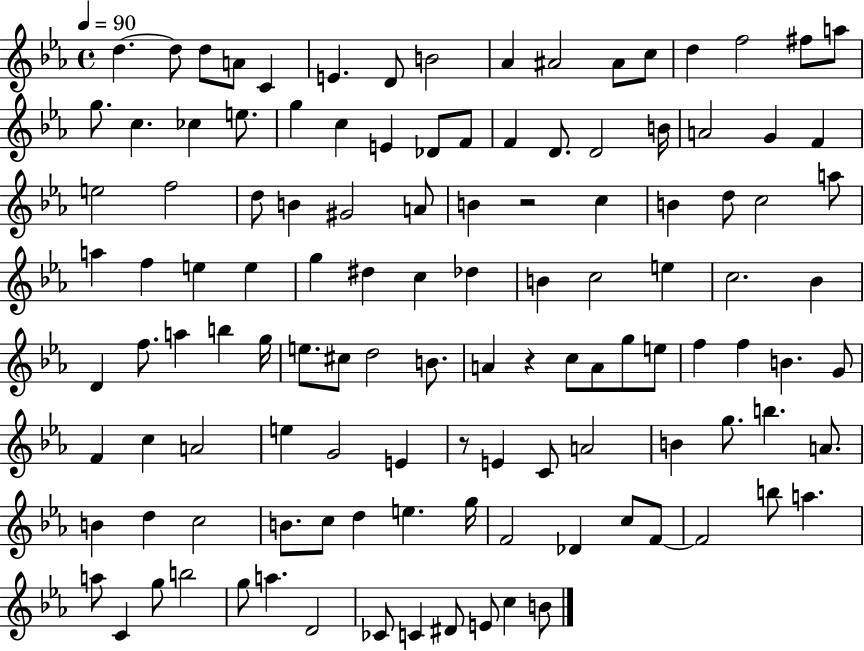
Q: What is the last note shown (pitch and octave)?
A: B4